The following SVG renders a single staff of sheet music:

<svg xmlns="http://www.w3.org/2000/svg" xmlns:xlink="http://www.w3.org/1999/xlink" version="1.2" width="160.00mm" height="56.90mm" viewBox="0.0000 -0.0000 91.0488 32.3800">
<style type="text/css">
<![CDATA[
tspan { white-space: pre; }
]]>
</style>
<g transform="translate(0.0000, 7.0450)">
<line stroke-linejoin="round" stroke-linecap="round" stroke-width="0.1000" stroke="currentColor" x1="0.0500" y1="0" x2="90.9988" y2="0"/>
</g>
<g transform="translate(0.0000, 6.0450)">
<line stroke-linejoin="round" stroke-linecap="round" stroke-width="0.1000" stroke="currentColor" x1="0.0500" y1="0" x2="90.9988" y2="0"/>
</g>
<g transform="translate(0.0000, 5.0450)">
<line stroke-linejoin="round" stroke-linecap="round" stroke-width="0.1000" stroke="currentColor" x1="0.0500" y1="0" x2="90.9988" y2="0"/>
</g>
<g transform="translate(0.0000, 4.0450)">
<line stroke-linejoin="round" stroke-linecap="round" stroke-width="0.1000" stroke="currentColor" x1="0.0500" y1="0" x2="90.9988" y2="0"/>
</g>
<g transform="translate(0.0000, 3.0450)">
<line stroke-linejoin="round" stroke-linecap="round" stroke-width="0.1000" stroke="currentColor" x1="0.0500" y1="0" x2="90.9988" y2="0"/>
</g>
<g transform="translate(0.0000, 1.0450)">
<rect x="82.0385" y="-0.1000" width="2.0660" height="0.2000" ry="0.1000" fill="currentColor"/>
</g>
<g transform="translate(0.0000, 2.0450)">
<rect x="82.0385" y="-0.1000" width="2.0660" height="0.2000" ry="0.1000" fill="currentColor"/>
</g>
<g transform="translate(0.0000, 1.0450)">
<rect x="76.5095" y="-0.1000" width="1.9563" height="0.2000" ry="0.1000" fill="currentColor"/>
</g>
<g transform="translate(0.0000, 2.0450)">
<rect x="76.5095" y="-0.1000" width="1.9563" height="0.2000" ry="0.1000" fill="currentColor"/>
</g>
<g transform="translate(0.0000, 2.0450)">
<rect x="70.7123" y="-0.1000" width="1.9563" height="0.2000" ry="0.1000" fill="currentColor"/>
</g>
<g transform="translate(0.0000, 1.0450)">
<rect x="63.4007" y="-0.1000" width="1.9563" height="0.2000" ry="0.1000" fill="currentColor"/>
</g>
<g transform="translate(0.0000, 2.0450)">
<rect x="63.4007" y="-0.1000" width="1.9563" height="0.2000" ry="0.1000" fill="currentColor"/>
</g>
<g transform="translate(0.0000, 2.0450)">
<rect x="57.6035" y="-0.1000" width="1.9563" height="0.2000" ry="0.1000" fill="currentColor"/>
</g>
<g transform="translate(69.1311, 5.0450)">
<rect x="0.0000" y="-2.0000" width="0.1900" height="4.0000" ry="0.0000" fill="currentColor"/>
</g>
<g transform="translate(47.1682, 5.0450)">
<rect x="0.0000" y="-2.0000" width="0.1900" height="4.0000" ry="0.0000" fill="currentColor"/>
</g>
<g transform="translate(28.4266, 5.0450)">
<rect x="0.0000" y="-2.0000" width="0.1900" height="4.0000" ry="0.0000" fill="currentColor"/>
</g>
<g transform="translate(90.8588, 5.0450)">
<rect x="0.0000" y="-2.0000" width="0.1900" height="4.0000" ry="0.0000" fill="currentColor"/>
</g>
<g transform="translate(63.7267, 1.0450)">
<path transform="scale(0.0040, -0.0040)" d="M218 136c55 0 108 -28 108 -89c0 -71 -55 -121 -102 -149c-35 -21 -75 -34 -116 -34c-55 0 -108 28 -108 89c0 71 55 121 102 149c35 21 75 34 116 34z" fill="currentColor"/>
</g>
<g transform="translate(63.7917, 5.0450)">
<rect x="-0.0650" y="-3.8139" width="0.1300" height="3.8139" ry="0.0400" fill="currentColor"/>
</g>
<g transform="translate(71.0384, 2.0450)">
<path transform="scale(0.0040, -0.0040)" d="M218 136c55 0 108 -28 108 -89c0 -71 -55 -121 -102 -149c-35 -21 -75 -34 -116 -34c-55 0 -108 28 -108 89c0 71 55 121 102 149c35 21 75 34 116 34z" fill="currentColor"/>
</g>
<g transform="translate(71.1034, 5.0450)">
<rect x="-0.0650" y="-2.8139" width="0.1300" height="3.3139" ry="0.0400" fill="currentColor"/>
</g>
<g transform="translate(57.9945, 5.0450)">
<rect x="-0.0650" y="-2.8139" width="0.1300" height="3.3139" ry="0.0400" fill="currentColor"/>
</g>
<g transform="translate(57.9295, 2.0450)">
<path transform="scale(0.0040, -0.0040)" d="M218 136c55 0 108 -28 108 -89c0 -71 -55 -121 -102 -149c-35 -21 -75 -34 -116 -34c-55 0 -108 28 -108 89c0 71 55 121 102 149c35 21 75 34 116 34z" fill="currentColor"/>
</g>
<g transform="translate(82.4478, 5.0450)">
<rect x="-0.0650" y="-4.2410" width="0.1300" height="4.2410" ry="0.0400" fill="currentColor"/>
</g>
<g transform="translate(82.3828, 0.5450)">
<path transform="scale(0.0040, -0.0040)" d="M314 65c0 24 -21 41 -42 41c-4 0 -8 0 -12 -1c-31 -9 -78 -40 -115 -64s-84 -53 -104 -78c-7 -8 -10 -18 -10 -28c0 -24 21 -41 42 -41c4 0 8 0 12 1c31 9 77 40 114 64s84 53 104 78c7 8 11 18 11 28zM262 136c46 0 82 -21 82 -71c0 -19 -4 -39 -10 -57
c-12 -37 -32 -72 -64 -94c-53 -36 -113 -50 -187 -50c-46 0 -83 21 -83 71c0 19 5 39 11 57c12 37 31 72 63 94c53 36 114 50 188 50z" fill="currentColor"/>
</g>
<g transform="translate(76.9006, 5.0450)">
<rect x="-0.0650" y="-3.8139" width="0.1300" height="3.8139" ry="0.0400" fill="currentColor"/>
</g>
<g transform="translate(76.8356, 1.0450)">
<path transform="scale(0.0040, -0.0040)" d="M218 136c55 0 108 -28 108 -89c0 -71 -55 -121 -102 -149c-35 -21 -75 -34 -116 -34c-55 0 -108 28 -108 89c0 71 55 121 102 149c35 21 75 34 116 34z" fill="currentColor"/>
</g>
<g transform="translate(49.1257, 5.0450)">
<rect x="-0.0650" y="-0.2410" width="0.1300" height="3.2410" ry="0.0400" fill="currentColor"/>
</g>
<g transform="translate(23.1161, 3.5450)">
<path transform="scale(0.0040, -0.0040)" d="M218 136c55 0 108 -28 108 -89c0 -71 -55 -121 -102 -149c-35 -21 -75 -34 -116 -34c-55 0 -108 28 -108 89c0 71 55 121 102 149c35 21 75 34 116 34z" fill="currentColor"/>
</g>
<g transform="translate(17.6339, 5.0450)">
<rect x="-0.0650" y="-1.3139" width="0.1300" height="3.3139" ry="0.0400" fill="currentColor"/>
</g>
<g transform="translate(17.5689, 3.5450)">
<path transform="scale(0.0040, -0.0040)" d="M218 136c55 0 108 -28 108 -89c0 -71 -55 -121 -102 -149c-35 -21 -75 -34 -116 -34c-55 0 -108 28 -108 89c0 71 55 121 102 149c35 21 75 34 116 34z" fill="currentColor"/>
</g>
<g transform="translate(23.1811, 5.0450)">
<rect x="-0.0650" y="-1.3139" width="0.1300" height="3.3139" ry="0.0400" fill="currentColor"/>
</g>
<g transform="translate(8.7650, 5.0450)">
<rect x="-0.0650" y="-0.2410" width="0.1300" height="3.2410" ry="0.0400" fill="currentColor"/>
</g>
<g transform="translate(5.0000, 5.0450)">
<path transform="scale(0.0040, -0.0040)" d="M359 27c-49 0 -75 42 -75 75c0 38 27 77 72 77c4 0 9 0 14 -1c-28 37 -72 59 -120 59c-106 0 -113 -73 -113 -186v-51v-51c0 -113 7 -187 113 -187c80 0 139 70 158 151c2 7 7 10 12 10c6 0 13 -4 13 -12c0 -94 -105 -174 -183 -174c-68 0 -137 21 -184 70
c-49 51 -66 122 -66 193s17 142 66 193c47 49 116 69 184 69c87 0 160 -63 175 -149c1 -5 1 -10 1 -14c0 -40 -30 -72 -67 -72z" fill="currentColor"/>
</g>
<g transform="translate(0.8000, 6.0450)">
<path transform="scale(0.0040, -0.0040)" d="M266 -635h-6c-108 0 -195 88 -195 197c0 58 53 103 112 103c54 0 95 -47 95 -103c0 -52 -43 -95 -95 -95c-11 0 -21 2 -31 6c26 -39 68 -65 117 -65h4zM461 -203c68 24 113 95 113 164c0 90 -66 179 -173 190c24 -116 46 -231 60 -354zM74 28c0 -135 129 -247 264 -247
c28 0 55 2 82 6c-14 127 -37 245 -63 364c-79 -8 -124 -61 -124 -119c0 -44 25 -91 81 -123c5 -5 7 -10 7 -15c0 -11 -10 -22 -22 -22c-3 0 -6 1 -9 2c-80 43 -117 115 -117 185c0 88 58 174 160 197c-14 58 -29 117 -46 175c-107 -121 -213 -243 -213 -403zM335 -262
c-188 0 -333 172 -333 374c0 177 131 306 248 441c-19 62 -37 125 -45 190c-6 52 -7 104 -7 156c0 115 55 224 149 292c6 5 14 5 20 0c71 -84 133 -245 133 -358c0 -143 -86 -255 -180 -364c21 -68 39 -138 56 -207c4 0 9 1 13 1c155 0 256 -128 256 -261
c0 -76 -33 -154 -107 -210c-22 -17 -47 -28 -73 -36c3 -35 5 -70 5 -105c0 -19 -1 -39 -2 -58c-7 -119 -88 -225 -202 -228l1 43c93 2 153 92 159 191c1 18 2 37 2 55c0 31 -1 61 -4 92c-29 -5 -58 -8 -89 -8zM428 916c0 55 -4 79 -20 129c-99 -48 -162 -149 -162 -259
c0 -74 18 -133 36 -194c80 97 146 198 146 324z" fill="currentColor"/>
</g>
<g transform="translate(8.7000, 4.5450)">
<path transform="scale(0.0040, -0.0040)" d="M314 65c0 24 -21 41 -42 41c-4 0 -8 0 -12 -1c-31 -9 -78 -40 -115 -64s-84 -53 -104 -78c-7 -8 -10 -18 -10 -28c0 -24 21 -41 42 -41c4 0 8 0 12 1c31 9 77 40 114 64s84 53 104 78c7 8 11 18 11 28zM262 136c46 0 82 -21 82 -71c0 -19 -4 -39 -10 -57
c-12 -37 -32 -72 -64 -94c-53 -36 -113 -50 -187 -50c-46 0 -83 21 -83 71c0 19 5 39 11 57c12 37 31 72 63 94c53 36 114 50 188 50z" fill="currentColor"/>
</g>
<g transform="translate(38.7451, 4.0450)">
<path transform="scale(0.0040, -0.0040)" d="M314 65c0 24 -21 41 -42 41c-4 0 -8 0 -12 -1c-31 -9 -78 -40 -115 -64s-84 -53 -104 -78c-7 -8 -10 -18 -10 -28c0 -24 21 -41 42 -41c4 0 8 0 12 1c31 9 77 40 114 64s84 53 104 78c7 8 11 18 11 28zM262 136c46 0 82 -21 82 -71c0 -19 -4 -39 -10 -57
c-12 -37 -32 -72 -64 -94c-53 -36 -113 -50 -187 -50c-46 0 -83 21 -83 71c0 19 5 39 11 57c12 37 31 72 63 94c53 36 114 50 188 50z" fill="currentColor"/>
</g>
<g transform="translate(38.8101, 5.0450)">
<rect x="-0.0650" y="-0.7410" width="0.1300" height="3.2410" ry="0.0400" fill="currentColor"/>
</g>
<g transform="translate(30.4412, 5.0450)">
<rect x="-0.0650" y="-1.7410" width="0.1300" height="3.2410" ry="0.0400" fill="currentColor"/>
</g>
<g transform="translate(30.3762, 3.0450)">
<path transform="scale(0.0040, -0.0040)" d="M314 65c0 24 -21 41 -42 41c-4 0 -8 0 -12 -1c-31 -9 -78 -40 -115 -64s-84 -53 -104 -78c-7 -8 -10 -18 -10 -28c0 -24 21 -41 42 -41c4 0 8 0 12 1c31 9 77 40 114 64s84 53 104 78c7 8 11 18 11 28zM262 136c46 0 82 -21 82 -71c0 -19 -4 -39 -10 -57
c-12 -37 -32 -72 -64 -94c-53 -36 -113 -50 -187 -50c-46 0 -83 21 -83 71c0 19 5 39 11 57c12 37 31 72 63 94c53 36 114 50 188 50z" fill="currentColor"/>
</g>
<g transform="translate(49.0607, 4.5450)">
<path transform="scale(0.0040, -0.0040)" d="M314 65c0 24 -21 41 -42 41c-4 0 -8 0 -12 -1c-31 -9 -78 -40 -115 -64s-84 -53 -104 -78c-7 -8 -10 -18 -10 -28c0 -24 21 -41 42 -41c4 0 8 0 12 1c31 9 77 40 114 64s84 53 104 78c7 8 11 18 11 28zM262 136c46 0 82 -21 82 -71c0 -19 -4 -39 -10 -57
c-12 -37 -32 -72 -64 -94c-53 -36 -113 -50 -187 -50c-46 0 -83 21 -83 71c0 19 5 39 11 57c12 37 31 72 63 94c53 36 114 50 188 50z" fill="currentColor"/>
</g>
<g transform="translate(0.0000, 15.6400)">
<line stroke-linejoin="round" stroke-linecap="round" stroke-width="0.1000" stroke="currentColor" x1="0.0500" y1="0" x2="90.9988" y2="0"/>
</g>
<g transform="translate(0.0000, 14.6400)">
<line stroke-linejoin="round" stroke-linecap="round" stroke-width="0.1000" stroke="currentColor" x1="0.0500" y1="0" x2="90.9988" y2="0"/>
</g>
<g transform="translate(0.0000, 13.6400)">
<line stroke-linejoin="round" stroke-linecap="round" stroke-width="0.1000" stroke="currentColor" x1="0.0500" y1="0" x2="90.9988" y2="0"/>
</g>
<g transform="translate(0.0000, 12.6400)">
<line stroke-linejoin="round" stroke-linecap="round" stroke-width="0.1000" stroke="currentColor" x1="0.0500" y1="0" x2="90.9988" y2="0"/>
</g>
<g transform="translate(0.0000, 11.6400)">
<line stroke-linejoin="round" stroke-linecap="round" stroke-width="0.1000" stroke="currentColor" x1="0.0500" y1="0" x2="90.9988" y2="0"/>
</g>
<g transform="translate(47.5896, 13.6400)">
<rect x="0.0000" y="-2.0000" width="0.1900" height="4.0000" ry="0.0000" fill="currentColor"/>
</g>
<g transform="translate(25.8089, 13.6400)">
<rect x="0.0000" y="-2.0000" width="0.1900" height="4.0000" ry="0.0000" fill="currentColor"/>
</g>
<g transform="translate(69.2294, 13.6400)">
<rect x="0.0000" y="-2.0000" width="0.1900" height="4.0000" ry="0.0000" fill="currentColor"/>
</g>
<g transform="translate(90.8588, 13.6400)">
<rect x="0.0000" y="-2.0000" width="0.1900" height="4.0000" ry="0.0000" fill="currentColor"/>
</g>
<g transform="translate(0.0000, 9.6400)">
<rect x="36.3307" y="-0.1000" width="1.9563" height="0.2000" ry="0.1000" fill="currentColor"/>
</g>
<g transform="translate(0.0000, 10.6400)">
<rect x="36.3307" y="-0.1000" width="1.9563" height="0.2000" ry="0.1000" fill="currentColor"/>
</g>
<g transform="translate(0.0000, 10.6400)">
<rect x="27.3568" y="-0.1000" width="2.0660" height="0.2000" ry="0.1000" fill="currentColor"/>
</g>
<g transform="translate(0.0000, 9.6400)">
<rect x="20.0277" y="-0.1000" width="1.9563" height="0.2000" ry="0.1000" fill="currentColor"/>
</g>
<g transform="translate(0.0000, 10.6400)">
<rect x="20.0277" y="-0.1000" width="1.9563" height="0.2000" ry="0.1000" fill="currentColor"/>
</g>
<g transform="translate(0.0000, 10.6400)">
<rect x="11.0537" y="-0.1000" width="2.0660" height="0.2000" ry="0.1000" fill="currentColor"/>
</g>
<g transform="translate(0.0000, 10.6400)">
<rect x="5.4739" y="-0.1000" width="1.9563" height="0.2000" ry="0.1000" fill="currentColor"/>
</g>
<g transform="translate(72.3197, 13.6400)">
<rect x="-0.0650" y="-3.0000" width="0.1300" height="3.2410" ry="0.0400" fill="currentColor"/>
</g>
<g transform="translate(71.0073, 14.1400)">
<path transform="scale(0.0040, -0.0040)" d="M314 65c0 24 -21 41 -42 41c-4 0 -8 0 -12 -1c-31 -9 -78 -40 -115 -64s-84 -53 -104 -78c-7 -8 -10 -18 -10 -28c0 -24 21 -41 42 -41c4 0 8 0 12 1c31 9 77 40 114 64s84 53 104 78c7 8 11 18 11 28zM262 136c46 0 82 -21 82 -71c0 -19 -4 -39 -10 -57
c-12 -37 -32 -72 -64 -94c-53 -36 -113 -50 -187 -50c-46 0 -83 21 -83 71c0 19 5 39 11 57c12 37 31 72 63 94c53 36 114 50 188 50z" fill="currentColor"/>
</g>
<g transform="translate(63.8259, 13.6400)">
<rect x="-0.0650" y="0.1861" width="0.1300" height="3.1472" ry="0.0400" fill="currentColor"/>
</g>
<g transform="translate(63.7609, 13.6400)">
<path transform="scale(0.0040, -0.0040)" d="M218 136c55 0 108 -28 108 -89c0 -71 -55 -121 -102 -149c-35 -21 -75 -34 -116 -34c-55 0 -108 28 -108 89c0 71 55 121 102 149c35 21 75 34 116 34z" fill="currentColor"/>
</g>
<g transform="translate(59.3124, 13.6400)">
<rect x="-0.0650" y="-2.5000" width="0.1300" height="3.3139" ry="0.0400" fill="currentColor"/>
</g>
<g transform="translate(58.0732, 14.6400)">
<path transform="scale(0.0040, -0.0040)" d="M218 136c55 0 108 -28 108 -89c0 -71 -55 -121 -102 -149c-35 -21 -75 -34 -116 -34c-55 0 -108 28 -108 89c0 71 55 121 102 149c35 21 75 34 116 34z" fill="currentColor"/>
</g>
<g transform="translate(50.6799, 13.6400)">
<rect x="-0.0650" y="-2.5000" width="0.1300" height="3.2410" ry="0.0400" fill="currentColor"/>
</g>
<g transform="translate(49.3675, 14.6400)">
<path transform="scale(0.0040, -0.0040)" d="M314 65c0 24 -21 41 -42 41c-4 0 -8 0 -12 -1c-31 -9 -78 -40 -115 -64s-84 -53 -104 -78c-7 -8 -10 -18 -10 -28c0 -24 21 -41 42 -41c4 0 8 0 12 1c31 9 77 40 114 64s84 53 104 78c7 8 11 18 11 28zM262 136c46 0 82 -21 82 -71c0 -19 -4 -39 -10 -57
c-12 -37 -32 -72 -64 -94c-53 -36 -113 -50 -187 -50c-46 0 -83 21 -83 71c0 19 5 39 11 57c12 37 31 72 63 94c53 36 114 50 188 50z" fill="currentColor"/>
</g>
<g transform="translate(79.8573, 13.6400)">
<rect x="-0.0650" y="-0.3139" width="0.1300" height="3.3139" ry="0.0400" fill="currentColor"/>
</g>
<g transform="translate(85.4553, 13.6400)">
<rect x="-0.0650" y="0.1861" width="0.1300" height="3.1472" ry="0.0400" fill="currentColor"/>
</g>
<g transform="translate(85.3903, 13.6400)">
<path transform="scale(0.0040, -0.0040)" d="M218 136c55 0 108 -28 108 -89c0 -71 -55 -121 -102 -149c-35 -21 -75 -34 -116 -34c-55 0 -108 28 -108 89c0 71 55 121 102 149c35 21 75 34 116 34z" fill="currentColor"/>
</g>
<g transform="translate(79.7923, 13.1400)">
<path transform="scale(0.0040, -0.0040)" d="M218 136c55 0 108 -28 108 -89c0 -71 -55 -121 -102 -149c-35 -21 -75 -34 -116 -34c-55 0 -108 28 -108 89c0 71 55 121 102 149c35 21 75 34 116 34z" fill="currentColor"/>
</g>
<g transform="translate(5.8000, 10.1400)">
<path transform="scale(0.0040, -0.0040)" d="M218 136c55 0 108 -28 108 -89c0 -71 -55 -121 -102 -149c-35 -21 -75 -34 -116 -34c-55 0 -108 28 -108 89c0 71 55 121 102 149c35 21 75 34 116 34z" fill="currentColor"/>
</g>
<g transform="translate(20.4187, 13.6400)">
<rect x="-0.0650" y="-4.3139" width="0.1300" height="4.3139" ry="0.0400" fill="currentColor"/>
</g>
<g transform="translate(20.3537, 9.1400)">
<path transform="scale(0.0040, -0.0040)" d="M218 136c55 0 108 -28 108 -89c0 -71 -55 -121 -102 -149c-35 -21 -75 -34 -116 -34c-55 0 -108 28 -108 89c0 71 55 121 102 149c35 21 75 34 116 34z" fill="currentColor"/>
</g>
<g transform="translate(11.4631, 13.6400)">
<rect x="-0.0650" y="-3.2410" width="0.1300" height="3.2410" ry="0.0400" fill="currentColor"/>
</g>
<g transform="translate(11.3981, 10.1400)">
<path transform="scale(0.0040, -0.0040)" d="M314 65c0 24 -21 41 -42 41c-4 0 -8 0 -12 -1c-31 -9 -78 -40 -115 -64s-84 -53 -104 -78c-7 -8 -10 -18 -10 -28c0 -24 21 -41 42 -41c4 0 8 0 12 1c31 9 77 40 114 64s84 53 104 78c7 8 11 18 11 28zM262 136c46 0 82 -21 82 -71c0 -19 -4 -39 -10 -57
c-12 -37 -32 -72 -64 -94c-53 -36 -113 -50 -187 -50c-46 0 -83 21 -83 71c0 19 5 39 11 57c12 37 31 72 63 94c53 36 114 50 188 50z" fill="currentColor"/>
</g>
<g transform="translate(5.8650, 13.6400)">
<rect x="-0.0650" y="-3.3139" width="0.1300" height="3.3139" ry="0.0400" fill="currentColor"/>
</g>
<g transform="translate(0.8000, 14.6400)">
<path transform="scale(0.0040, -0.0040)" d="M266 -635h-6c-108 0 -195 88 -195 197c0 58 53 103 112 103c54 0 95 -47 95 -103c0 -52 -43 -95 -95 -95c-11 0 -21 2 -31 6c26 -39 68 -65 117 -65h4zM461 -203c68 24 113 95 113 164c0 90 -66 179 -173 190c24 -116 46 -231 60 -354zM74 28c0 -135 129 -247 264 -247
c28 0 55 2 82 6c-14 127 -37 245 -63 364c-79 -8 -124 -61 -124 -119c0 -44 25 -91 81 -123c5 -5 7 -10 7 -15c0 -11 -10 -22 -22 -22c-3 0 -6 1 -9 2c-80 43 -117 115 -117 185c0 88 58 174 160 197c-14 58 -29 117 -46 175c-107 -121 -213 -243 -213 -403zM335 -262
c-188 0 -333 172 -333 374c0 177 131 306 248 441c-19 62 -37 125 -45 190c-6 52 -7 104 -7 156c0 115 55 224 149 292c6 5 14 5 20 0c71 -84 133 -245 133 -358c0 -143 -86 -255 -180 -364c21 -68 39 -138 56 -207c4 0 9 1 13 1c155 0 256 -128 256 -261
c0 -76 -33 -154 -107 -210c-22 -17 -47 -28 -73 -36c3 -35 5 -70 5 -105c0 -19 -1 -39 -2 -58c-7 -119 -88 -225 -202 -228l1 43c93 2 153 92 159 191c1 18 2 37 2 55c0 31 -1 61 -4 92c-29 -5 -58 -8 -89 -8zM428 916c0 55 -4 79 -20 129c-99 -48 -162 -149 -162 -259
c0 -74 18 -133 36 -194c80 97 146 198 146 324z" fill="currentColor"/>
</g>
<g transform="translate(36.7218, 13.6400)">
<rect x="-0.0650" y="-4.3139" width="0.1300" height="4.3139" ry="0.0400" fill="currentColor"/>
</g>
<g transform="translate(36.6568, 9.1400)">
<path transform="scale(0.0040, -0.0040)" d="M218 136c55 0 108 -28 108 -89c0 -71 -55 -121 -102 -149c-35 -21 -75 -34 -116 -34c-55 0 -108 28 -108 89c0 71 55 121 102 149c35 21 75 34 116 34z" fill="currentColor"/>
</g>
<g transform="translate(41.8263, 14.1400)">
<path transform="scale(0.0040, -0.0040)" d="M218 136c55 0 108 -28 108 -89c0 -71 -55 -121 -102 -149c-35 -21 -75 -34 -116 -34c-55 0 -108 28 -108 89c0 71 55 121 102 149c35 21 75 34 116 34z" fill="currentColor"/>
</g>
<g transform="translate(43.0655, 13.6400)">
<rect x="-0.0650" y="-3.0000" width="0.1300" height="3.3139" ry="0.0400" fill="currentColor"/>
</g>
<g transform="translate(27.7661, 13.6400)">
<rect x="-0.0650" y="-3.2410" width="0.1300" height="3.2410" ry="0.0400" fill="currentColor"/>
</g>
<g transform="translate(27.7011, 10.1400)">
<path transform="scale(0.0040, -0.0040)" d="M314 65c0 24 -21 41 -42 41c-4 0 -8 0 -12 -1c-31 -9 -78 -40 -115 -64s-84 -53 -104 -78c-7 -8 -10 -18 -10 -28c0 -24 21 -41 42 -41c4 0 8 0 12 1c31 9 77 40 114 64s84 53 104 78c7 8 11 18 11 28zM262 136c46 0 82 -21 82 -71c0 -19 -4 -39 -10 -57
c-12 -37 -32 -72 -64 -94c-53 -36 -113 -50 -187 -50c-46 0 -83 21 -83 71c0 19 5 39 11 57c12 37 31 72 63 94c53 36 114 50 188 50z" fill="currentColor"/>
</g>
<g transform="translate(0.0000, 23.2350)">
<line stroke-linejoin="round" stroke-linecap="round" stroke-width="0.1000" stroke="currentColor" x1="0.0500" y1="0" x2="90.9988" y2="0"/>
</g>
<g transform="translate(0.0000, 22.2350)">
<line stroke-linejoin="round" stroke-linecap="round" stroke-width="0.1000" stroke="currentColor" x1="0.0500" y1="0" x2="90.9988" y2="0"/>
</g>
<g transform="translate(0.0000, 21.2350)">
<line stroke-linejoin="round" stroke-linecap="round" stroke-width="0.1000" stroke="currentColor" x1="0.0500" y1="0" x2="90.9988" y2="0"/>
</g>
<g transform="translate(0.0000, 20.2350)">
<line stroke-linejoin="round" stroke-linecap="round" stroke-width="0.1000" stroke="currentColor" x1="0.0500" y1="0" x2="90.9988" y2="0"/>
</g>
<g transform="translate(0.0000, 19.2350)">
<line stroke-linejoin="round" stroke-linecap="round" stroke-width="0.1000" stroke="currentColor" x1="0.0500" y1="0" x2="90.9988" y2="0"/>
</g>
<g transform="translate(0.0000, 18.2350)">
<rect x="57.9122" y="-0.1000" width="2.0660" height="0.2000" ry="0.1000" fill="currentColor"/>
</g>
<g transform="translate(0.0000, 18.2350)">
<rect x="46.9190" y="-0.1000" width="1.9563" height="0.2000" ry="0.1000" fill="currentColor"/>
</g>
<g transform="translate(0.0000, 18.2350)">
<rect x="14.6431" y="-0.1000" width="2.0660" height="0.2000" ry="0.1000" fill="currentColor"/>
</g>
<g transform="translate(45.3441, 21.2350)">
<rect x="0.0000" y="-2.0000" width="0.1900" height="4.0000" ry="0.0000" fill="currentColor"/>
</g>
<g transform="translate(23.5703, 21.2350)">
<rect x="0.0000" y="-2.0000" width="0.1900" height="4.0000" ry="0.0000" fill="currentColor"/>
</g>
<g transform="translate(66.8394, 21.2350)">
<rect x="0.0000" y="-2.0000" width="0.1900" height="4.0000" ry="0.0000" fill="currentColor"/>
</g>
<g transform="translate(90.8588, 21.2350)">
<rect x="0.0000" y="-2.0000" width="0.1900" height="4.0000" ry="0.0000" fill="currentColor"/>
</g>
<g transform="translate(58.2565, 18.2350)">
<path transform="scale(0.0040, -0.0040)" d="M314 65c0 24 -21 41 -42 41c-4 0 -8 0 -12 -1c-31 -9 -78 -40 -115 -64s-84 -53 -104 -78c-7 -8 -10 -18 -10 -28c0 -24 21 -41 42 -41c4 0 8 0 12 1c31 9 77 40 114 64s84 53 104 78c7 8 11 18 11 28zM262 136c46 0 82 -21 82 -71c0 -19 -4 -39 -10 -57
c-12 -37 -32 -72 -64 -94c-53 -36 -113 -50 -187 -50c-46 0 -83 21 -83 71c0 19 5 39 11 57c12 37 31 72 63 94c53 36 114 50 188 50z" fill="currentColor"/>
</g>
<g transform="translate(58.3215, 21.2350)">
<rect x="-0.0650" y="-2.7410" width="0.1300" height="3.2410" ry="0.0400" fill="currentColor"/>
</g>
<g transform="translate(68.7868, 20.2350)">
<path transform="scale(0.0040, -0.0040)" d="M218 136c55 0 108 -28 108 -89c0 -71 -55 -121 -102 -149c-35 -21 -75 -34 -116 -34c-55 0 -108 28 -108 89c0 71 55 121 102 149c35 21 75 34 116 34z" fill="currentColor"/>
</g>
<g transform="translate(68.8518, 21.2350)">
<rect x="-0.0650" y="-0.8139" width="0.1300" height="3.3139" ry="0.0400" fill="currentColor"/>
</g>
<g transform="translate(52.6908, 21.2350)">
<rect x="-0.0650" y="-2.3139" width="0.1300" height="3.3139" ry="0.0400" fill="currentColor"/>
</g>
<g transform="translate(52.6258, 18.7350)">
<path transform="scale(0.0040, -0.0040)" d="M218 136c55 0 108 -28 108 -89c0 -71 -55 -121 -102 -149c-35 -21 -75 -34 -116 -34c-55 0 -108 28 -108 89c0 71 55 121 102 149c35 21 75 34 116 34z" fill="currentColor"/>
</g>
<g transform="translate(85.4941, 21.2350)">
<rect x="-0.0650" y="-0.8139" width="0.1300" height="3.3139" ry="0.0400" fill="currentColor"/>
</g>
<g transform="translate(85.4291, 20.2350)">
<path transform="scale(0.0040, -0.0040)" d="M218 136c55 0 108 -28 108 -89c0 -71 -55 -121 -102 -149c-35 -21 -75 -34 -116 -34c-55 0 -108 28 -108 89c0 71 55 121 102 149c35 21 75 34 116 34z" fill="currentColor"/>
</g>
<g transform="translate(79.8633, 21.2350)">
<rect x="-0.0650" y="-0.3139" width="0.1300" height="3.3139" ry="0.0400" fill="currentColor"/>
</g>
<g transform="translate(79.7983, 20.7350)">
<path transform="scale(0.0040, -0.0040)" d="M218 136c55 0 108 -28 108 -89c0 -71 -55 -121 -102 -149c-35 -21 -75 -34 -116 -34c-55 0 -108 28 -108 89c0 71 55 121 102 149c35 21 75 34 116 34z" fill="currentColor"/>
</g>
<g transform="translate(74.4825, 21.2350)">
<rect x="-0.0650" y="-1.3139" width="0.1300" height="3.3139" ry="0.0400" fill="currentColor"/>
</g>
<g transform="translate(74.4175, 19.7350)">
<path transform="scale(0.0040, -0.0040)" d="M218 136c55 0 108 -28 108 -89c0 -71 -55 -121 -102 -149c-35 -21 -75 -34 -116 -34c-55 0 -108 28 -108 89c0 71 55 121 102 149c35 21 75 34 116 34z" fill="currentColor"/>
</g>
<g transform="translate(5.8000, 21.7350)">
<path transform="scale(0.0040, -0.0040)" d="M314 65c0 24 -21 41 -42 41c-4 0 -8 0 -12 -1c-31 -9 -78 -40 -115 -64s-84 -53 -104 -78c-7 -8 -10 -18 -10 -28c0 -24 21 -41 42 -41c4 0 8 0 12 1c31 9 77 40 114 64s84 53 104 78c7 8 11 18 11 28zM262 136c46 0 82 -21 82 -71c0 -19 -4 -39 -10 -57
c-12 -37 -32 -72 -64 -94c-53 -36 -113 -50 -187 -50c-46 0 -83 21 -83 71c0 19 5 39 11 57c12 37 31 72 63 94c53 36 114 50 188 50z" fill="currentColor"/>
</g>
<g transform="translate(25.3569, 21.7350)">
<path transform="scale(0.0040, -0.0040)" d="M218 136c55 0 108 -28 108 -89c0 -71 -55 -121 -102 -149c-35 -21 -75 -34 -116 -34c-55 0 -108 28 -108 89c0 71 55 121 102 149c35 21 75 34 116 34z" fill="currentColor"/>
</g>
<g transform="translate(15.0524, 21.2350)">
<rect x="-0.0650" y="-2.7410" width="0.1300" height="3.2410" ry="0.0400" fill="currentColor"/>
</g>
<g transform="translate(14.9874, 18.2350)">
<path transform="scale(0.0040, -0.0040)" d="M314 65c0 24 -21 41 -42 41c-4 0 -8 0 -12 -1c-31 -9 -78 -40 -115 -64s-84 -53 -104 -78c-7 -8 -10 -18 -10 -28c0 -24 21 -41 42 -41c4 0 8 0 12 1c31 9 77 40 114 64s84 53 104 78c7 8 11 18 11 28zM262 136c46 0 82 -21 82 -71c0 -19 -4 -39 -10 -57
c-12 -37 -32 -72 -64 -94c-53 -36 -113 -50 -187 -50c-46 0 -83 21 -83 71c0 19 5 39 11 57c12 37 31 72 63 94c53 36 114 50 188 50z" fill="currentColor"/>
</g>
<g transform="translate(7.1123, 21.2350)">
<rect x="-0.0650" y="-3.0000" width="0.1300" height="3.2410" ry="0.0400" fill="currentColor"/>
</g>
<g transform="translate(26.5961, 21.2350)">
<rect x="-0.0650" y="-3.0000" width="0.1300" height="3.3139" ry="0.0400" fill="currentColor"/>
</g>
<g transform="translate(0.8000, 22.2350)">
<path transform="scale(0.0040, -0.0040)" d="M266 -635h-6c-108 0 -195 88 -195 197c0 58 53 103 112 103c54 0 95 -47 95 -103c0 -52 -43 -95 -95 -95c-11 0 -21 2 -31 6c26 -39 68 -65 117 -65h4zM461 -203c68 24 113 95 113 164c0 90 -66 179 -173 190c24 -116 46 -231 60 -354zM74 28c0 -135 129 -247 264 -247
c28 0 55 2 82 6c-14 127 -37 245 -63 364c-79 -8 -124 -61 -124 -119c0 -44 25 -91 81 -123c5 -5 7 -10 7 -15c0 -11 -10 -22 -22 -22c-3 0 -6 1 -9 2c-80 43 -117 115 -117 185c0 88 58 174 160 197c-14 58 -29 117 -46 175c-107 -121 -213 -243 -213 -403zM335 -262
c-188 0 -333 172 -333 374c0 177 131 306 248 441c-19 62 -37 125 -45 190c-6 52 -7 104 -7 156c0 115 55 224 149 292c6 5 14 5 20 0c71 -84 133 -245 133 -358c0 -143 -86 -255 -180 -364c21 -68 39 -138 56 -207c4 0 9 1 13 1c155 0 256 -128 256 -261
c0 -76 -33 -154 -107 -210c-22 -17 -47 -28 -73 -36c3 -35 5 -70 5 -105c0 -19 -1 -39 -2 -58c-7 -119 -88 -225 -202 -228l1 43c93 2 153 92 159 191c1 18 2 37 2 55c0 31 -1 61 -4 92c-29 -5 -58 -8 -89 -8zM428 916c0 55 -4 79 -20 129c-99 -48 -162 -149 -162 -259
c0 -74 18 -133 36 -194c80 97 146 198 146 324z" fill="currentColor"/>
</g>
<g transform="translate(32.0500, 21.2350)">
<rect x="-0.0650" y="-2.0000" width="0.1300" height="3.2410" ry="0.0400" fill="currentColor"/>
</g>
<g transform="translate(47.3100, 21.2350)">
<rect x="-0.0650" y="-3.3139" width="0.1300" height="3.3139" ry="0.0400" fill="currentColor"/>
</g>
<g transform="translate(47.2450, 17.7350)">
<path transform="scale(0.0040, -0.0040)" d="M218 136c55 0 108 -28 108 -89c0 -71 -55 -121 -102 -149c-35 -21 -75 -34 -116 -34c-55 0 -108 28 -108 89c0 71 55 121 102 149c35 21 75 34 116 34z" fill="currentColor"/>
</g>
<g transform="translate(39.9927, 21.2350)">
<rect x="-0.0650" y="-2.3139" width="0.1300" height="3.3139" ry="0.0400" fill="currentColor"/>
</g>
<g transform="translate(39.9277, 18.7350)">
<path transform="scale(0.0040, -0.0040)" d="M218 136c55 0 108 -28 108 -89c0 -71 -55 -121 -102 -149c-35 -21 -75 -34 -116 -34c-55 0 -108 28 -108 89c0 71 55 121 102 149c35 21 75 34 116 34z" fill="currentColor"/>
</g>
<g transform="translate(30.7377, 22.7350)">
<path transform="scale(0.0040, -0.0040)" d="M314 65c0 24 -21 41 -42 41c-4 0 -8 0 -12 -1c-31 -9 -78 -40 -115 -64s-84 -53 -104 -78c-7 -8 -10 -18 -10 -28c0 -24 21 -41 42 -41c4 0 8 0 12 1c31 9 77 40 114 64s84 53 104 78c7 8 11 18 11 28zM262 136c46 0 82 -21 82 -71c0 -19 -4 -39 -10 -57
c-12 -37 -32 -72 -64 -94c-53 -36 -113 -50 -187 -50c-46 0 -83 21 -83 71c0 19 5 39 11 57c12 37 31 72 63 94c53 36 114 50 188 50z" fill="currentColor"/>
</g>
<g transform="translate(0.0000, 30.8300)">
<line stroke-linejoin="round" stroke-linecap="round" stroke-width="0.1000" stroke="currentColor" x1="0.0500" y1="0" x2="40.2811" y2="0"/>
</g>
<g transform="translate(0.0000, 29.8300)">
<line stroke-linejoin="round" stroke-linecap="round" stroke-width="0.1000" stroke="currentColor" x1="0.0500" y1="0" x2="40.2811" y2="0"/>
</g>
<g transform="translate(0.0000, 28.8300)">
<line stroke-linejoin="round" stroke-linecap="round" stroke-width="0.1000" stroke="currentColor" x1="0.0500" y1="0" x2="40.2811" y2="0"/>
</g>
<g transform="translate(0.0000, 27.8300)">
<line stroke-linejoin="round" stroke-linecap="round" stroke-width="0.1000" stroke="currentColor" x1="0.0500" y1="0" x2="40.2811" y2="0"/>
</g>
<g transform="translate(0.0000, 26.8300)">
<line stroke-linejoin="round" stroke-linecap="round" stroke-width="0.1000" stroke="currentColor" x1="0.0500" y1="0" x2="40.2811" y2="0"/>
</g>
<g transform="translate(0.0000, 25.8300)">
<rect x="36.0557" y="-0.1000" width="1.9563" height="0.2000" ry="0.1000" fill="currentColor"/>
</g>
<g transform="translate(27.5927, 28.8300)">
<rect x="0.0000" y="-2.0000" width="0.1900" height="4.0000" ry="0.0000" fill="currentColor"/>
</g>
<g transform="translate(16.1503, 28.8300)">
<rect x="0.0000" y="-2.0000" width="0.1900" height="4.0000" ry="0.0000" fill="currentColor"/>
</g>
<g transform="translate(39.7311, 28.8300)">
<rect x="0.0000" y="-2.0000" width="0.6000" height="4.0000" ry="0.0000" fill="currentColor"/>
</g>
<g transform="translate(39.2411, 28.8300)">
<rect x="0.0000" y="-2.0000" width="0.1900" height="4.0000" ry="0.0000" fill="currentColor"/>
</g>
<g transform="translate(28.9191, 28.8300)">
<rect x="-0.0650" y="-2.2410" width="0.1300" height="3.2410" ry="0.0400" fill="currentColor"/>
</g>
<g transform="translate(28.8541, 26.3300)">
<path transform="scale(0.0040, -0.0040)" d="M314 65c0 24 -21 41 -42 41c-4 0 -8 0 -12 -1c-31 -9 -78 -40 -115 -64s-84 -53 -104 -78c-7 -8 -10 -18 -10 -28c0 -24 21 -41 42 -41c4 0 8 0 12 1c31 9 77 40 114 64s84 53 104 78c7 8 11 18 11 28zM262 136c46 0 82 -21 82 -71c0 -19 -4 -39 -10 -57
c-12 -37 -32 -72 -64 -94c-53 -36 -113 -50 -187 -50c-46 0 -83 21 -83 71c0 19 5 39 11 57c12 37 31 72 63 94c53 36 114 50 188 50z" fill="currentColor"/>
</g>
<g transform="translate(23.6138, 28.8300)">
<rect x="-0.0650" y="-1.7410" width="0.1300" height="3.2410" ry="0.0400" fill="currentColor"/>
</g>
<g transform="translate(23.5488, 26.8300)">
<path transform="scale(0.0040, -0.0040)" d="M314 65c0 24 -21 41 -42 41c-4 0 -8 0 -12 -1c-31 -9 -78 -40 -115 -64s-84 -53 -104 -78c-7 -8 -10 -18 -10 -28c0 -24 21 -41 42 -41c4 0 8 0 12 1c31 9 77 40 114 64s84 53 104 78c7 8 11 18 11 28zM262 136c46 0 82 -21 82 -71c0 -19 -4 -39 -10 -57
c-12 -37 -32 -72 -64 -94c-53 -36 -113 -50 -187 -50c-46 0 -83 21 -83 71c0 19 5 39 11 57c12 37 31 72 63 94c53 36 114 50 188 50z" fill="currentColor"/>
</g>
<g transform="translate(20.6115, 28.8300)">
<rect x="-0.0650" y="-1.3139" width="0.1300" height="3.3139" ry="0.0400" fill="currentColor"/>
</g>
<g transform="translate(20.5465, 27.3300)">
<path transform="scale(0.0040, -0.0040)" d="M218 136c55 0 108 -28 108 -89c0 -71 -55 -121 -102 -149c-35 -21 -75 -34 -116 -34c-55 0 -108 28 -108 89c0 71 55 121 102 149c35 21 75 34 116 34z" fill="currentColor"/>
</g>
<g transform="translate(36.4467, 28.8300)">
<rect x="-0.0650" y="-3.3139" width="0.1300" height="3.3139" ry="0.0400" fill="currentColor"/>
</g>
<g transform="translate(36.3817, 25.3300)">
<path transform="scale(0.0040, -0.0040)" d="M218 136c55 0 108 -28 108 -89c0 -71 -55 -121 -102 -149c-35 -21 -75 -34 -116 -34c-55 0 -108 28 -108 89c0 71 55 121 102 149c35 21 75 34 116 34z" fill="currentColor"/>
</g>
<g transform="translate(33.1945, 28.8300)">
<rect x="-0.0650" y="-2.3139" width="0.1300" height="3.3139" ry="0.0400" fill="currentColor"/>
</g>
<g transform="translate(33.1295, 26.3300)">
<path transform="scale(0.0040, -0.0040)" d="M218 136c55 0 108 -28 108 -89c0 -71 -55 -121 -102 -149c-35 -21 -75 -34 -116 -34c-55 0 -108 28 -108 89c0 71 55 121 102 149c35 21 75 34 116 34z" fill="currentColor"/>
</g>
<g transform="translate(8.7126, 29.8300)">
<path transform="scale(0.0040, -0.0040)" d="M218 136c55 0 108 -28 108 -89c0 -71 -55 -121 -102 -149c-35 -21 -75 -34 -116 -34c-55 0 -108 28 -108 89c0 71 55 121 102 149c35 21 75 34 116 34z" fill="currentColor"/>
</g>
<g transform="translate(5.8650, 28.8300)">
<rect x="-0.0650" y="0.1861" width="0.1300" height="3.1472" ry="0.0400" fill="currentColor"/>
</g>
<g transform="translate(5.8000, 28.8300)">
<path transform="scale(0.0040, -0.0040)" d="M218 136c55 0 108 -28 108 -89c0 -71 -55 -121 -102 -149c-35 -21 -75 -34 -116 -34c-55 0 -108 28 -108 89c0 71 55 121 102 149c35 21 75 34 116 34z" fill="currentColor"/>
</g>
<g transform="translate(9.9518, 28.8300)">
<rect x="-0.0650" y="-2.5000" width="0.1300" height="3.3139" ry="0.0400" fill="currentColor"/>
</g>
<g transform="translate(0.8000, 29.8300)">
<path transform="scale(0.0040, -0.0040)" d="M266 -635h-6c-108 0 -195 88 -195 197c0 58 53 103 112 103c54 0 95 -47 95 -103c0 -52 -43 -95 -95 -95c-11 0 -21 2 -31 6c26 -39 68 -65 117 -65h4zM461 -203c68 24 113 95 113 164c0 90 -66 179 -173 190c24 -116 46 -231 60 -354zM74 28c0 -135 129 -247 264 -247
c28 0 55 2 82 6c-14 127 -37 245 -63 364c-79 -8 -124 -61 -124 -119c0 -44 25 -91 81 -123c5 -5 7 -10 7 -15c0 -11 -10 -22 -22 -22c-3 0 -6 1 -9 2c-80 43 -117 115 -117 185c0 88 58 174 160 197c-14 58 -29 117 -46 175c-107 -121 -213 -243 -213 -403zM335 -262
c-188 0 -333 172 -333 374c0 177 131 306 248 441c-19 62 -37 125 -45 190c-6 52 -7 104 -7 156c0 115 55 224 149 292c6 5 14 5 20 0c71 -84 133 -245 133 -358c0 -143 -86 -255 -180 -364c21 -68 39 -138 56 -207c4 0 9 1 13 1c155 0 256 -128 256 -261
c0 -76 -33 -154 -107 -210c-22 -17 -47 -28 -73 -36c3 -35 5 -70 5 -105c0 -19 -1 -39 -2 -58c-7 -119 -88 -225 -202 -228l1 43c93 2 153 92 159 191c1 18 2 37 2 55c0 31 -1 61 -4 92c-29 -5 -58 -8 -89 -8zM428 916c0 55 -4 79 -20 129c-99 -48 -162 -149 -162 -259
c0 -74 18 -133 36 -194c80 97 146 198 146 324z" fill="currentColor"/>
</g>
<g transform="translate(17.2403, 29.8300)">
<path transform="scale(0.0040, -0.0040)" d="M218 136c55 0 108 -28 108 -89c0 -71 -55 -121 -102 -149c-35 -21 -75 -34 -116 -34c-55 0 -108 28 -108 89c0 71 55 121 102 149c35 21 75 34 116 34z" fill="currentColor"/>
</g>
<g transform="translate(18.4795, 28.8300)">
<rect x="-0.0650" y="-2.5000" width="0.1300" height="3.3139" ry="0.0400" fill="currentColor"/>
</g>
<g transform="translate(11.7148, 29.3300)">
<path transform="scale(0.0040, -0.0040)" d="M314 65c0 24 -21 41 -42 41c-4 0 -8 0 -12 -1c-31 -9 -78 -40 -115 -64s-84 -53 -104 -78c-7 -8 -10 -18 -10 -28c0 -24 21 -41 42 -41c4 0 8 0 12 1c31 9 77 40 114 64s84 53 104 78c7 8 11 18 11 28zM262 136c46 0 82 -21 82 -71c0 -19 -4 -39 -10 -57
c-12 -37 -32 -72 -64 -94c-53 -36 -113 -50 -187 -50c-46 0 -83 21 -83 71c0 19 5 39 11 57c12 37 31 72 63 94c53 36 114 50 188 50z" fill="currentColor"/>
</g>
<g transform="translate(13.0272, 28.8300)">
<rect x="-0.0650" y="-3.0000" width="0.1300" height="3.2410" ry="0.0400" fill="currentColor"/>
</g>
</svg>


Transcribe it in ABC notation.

X:1
T:
M:C
L:1/8
K:C
c4 e2 e2 | f4 d4 | c4 a2 c'2 | a2 c'2 d'4 |
b2 b4 d'2 | b4 d'2 A2 | G4 G2 B2 | A4 c2 B2 |
A4 a4 | A2 F4 g2 | b2 g2 a4 | d2 e2 c2 d2 |
B2 G2 A4 | G2 e2 f4 | g4 g2 b2 |]